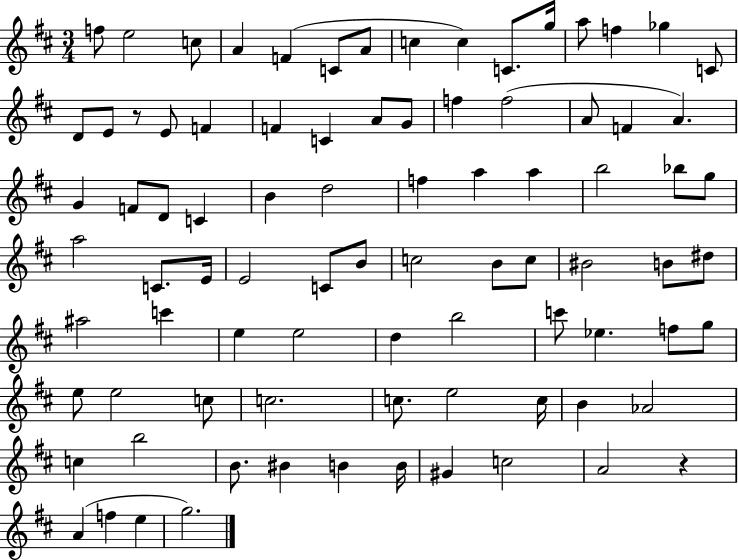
{
  \clef treble
  \numericTimeSignature
  \time 3/4
  \key d \major
  f''8 e''2 c''8 | a'4 f'4( c'8 a'8 | c''4 c''4) c'8. g''16 | a''8 f''4 ges''4 c'8 | \break d'8 e'8 r8 e'8 f'4 | f'4 c'4 a'8 g'8 | f''4 f''2( | a'8 f'4 a'4.) | \break g'4 f'8 d'8 c'4 | b'4 d''2 | f''4 a''4 a''4 | b''2 bes''8 g''8 | \break a''2 c'8. e'16 | e'2 c'8 b'8 | c''2 b'8 c''8 | bis'2 b'8 dis''8 | \break ais''2 c'''4 | e''4 e''2 | d''4 b''2 | c'''8 ees''4. f''8 g''8 | \break e''8 e''2 c''8 | c''2. | c''8. e''2 c''16 | b'4 aes'2 | \break c''4 b''2 | b'8. bis'4 b'4 b'16 | gis'4 c''2 | a'2 r4 | \break a'4( f''4 e''4 | g''2.) | \bar "|."
}